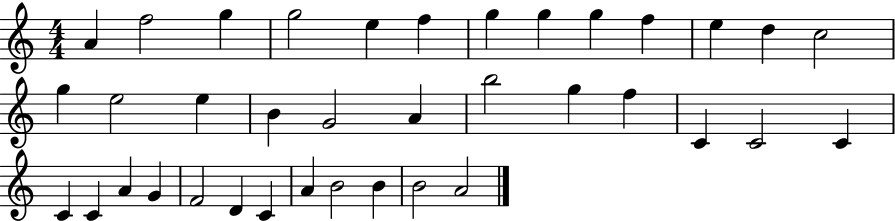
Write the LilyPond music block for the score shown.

{
  \clef treble
  \numericTimeSignature
  \time 4/4
  \key c \major
  a'4 f''2 g''4 | g''2 e''4 f''4 | g''4 g''4 g''4 f''4 | e''4 d''4 c''2 | \break g''4 e''2 e''4 | b'4 g'2 a'4 | b''2 g''4 f''4 | c'4 c'2 c'4 | \break c'4 c'4 a'4 g'4 | f'2 d'4 c'4 | a'4 b'2 b'4 | b'2 a'2 | \break \bar "|."
}